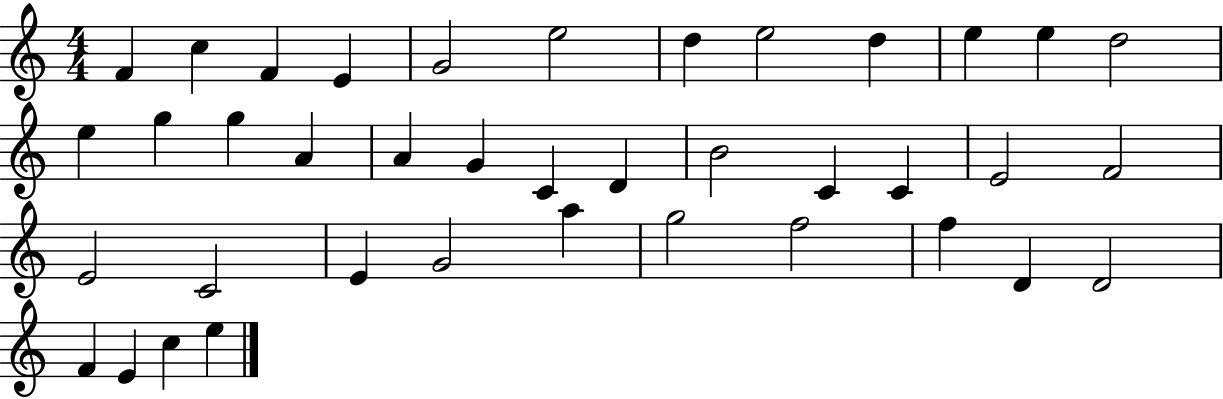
X:1
T:
M:4/4
L:1/8
K:C
F2 c2 F2 E2 | G4 e4 | d2 e4 d2 | e2 e2 d4 |
e2 g2 g2 A2 | A2 G2 C2 D2 | B4 C2 C2 | E4 F4 |
E4 C4 | E2 G4 a2 | g4 f4 | f2 D2 D4 |
F2 E2 c2 e2 |]